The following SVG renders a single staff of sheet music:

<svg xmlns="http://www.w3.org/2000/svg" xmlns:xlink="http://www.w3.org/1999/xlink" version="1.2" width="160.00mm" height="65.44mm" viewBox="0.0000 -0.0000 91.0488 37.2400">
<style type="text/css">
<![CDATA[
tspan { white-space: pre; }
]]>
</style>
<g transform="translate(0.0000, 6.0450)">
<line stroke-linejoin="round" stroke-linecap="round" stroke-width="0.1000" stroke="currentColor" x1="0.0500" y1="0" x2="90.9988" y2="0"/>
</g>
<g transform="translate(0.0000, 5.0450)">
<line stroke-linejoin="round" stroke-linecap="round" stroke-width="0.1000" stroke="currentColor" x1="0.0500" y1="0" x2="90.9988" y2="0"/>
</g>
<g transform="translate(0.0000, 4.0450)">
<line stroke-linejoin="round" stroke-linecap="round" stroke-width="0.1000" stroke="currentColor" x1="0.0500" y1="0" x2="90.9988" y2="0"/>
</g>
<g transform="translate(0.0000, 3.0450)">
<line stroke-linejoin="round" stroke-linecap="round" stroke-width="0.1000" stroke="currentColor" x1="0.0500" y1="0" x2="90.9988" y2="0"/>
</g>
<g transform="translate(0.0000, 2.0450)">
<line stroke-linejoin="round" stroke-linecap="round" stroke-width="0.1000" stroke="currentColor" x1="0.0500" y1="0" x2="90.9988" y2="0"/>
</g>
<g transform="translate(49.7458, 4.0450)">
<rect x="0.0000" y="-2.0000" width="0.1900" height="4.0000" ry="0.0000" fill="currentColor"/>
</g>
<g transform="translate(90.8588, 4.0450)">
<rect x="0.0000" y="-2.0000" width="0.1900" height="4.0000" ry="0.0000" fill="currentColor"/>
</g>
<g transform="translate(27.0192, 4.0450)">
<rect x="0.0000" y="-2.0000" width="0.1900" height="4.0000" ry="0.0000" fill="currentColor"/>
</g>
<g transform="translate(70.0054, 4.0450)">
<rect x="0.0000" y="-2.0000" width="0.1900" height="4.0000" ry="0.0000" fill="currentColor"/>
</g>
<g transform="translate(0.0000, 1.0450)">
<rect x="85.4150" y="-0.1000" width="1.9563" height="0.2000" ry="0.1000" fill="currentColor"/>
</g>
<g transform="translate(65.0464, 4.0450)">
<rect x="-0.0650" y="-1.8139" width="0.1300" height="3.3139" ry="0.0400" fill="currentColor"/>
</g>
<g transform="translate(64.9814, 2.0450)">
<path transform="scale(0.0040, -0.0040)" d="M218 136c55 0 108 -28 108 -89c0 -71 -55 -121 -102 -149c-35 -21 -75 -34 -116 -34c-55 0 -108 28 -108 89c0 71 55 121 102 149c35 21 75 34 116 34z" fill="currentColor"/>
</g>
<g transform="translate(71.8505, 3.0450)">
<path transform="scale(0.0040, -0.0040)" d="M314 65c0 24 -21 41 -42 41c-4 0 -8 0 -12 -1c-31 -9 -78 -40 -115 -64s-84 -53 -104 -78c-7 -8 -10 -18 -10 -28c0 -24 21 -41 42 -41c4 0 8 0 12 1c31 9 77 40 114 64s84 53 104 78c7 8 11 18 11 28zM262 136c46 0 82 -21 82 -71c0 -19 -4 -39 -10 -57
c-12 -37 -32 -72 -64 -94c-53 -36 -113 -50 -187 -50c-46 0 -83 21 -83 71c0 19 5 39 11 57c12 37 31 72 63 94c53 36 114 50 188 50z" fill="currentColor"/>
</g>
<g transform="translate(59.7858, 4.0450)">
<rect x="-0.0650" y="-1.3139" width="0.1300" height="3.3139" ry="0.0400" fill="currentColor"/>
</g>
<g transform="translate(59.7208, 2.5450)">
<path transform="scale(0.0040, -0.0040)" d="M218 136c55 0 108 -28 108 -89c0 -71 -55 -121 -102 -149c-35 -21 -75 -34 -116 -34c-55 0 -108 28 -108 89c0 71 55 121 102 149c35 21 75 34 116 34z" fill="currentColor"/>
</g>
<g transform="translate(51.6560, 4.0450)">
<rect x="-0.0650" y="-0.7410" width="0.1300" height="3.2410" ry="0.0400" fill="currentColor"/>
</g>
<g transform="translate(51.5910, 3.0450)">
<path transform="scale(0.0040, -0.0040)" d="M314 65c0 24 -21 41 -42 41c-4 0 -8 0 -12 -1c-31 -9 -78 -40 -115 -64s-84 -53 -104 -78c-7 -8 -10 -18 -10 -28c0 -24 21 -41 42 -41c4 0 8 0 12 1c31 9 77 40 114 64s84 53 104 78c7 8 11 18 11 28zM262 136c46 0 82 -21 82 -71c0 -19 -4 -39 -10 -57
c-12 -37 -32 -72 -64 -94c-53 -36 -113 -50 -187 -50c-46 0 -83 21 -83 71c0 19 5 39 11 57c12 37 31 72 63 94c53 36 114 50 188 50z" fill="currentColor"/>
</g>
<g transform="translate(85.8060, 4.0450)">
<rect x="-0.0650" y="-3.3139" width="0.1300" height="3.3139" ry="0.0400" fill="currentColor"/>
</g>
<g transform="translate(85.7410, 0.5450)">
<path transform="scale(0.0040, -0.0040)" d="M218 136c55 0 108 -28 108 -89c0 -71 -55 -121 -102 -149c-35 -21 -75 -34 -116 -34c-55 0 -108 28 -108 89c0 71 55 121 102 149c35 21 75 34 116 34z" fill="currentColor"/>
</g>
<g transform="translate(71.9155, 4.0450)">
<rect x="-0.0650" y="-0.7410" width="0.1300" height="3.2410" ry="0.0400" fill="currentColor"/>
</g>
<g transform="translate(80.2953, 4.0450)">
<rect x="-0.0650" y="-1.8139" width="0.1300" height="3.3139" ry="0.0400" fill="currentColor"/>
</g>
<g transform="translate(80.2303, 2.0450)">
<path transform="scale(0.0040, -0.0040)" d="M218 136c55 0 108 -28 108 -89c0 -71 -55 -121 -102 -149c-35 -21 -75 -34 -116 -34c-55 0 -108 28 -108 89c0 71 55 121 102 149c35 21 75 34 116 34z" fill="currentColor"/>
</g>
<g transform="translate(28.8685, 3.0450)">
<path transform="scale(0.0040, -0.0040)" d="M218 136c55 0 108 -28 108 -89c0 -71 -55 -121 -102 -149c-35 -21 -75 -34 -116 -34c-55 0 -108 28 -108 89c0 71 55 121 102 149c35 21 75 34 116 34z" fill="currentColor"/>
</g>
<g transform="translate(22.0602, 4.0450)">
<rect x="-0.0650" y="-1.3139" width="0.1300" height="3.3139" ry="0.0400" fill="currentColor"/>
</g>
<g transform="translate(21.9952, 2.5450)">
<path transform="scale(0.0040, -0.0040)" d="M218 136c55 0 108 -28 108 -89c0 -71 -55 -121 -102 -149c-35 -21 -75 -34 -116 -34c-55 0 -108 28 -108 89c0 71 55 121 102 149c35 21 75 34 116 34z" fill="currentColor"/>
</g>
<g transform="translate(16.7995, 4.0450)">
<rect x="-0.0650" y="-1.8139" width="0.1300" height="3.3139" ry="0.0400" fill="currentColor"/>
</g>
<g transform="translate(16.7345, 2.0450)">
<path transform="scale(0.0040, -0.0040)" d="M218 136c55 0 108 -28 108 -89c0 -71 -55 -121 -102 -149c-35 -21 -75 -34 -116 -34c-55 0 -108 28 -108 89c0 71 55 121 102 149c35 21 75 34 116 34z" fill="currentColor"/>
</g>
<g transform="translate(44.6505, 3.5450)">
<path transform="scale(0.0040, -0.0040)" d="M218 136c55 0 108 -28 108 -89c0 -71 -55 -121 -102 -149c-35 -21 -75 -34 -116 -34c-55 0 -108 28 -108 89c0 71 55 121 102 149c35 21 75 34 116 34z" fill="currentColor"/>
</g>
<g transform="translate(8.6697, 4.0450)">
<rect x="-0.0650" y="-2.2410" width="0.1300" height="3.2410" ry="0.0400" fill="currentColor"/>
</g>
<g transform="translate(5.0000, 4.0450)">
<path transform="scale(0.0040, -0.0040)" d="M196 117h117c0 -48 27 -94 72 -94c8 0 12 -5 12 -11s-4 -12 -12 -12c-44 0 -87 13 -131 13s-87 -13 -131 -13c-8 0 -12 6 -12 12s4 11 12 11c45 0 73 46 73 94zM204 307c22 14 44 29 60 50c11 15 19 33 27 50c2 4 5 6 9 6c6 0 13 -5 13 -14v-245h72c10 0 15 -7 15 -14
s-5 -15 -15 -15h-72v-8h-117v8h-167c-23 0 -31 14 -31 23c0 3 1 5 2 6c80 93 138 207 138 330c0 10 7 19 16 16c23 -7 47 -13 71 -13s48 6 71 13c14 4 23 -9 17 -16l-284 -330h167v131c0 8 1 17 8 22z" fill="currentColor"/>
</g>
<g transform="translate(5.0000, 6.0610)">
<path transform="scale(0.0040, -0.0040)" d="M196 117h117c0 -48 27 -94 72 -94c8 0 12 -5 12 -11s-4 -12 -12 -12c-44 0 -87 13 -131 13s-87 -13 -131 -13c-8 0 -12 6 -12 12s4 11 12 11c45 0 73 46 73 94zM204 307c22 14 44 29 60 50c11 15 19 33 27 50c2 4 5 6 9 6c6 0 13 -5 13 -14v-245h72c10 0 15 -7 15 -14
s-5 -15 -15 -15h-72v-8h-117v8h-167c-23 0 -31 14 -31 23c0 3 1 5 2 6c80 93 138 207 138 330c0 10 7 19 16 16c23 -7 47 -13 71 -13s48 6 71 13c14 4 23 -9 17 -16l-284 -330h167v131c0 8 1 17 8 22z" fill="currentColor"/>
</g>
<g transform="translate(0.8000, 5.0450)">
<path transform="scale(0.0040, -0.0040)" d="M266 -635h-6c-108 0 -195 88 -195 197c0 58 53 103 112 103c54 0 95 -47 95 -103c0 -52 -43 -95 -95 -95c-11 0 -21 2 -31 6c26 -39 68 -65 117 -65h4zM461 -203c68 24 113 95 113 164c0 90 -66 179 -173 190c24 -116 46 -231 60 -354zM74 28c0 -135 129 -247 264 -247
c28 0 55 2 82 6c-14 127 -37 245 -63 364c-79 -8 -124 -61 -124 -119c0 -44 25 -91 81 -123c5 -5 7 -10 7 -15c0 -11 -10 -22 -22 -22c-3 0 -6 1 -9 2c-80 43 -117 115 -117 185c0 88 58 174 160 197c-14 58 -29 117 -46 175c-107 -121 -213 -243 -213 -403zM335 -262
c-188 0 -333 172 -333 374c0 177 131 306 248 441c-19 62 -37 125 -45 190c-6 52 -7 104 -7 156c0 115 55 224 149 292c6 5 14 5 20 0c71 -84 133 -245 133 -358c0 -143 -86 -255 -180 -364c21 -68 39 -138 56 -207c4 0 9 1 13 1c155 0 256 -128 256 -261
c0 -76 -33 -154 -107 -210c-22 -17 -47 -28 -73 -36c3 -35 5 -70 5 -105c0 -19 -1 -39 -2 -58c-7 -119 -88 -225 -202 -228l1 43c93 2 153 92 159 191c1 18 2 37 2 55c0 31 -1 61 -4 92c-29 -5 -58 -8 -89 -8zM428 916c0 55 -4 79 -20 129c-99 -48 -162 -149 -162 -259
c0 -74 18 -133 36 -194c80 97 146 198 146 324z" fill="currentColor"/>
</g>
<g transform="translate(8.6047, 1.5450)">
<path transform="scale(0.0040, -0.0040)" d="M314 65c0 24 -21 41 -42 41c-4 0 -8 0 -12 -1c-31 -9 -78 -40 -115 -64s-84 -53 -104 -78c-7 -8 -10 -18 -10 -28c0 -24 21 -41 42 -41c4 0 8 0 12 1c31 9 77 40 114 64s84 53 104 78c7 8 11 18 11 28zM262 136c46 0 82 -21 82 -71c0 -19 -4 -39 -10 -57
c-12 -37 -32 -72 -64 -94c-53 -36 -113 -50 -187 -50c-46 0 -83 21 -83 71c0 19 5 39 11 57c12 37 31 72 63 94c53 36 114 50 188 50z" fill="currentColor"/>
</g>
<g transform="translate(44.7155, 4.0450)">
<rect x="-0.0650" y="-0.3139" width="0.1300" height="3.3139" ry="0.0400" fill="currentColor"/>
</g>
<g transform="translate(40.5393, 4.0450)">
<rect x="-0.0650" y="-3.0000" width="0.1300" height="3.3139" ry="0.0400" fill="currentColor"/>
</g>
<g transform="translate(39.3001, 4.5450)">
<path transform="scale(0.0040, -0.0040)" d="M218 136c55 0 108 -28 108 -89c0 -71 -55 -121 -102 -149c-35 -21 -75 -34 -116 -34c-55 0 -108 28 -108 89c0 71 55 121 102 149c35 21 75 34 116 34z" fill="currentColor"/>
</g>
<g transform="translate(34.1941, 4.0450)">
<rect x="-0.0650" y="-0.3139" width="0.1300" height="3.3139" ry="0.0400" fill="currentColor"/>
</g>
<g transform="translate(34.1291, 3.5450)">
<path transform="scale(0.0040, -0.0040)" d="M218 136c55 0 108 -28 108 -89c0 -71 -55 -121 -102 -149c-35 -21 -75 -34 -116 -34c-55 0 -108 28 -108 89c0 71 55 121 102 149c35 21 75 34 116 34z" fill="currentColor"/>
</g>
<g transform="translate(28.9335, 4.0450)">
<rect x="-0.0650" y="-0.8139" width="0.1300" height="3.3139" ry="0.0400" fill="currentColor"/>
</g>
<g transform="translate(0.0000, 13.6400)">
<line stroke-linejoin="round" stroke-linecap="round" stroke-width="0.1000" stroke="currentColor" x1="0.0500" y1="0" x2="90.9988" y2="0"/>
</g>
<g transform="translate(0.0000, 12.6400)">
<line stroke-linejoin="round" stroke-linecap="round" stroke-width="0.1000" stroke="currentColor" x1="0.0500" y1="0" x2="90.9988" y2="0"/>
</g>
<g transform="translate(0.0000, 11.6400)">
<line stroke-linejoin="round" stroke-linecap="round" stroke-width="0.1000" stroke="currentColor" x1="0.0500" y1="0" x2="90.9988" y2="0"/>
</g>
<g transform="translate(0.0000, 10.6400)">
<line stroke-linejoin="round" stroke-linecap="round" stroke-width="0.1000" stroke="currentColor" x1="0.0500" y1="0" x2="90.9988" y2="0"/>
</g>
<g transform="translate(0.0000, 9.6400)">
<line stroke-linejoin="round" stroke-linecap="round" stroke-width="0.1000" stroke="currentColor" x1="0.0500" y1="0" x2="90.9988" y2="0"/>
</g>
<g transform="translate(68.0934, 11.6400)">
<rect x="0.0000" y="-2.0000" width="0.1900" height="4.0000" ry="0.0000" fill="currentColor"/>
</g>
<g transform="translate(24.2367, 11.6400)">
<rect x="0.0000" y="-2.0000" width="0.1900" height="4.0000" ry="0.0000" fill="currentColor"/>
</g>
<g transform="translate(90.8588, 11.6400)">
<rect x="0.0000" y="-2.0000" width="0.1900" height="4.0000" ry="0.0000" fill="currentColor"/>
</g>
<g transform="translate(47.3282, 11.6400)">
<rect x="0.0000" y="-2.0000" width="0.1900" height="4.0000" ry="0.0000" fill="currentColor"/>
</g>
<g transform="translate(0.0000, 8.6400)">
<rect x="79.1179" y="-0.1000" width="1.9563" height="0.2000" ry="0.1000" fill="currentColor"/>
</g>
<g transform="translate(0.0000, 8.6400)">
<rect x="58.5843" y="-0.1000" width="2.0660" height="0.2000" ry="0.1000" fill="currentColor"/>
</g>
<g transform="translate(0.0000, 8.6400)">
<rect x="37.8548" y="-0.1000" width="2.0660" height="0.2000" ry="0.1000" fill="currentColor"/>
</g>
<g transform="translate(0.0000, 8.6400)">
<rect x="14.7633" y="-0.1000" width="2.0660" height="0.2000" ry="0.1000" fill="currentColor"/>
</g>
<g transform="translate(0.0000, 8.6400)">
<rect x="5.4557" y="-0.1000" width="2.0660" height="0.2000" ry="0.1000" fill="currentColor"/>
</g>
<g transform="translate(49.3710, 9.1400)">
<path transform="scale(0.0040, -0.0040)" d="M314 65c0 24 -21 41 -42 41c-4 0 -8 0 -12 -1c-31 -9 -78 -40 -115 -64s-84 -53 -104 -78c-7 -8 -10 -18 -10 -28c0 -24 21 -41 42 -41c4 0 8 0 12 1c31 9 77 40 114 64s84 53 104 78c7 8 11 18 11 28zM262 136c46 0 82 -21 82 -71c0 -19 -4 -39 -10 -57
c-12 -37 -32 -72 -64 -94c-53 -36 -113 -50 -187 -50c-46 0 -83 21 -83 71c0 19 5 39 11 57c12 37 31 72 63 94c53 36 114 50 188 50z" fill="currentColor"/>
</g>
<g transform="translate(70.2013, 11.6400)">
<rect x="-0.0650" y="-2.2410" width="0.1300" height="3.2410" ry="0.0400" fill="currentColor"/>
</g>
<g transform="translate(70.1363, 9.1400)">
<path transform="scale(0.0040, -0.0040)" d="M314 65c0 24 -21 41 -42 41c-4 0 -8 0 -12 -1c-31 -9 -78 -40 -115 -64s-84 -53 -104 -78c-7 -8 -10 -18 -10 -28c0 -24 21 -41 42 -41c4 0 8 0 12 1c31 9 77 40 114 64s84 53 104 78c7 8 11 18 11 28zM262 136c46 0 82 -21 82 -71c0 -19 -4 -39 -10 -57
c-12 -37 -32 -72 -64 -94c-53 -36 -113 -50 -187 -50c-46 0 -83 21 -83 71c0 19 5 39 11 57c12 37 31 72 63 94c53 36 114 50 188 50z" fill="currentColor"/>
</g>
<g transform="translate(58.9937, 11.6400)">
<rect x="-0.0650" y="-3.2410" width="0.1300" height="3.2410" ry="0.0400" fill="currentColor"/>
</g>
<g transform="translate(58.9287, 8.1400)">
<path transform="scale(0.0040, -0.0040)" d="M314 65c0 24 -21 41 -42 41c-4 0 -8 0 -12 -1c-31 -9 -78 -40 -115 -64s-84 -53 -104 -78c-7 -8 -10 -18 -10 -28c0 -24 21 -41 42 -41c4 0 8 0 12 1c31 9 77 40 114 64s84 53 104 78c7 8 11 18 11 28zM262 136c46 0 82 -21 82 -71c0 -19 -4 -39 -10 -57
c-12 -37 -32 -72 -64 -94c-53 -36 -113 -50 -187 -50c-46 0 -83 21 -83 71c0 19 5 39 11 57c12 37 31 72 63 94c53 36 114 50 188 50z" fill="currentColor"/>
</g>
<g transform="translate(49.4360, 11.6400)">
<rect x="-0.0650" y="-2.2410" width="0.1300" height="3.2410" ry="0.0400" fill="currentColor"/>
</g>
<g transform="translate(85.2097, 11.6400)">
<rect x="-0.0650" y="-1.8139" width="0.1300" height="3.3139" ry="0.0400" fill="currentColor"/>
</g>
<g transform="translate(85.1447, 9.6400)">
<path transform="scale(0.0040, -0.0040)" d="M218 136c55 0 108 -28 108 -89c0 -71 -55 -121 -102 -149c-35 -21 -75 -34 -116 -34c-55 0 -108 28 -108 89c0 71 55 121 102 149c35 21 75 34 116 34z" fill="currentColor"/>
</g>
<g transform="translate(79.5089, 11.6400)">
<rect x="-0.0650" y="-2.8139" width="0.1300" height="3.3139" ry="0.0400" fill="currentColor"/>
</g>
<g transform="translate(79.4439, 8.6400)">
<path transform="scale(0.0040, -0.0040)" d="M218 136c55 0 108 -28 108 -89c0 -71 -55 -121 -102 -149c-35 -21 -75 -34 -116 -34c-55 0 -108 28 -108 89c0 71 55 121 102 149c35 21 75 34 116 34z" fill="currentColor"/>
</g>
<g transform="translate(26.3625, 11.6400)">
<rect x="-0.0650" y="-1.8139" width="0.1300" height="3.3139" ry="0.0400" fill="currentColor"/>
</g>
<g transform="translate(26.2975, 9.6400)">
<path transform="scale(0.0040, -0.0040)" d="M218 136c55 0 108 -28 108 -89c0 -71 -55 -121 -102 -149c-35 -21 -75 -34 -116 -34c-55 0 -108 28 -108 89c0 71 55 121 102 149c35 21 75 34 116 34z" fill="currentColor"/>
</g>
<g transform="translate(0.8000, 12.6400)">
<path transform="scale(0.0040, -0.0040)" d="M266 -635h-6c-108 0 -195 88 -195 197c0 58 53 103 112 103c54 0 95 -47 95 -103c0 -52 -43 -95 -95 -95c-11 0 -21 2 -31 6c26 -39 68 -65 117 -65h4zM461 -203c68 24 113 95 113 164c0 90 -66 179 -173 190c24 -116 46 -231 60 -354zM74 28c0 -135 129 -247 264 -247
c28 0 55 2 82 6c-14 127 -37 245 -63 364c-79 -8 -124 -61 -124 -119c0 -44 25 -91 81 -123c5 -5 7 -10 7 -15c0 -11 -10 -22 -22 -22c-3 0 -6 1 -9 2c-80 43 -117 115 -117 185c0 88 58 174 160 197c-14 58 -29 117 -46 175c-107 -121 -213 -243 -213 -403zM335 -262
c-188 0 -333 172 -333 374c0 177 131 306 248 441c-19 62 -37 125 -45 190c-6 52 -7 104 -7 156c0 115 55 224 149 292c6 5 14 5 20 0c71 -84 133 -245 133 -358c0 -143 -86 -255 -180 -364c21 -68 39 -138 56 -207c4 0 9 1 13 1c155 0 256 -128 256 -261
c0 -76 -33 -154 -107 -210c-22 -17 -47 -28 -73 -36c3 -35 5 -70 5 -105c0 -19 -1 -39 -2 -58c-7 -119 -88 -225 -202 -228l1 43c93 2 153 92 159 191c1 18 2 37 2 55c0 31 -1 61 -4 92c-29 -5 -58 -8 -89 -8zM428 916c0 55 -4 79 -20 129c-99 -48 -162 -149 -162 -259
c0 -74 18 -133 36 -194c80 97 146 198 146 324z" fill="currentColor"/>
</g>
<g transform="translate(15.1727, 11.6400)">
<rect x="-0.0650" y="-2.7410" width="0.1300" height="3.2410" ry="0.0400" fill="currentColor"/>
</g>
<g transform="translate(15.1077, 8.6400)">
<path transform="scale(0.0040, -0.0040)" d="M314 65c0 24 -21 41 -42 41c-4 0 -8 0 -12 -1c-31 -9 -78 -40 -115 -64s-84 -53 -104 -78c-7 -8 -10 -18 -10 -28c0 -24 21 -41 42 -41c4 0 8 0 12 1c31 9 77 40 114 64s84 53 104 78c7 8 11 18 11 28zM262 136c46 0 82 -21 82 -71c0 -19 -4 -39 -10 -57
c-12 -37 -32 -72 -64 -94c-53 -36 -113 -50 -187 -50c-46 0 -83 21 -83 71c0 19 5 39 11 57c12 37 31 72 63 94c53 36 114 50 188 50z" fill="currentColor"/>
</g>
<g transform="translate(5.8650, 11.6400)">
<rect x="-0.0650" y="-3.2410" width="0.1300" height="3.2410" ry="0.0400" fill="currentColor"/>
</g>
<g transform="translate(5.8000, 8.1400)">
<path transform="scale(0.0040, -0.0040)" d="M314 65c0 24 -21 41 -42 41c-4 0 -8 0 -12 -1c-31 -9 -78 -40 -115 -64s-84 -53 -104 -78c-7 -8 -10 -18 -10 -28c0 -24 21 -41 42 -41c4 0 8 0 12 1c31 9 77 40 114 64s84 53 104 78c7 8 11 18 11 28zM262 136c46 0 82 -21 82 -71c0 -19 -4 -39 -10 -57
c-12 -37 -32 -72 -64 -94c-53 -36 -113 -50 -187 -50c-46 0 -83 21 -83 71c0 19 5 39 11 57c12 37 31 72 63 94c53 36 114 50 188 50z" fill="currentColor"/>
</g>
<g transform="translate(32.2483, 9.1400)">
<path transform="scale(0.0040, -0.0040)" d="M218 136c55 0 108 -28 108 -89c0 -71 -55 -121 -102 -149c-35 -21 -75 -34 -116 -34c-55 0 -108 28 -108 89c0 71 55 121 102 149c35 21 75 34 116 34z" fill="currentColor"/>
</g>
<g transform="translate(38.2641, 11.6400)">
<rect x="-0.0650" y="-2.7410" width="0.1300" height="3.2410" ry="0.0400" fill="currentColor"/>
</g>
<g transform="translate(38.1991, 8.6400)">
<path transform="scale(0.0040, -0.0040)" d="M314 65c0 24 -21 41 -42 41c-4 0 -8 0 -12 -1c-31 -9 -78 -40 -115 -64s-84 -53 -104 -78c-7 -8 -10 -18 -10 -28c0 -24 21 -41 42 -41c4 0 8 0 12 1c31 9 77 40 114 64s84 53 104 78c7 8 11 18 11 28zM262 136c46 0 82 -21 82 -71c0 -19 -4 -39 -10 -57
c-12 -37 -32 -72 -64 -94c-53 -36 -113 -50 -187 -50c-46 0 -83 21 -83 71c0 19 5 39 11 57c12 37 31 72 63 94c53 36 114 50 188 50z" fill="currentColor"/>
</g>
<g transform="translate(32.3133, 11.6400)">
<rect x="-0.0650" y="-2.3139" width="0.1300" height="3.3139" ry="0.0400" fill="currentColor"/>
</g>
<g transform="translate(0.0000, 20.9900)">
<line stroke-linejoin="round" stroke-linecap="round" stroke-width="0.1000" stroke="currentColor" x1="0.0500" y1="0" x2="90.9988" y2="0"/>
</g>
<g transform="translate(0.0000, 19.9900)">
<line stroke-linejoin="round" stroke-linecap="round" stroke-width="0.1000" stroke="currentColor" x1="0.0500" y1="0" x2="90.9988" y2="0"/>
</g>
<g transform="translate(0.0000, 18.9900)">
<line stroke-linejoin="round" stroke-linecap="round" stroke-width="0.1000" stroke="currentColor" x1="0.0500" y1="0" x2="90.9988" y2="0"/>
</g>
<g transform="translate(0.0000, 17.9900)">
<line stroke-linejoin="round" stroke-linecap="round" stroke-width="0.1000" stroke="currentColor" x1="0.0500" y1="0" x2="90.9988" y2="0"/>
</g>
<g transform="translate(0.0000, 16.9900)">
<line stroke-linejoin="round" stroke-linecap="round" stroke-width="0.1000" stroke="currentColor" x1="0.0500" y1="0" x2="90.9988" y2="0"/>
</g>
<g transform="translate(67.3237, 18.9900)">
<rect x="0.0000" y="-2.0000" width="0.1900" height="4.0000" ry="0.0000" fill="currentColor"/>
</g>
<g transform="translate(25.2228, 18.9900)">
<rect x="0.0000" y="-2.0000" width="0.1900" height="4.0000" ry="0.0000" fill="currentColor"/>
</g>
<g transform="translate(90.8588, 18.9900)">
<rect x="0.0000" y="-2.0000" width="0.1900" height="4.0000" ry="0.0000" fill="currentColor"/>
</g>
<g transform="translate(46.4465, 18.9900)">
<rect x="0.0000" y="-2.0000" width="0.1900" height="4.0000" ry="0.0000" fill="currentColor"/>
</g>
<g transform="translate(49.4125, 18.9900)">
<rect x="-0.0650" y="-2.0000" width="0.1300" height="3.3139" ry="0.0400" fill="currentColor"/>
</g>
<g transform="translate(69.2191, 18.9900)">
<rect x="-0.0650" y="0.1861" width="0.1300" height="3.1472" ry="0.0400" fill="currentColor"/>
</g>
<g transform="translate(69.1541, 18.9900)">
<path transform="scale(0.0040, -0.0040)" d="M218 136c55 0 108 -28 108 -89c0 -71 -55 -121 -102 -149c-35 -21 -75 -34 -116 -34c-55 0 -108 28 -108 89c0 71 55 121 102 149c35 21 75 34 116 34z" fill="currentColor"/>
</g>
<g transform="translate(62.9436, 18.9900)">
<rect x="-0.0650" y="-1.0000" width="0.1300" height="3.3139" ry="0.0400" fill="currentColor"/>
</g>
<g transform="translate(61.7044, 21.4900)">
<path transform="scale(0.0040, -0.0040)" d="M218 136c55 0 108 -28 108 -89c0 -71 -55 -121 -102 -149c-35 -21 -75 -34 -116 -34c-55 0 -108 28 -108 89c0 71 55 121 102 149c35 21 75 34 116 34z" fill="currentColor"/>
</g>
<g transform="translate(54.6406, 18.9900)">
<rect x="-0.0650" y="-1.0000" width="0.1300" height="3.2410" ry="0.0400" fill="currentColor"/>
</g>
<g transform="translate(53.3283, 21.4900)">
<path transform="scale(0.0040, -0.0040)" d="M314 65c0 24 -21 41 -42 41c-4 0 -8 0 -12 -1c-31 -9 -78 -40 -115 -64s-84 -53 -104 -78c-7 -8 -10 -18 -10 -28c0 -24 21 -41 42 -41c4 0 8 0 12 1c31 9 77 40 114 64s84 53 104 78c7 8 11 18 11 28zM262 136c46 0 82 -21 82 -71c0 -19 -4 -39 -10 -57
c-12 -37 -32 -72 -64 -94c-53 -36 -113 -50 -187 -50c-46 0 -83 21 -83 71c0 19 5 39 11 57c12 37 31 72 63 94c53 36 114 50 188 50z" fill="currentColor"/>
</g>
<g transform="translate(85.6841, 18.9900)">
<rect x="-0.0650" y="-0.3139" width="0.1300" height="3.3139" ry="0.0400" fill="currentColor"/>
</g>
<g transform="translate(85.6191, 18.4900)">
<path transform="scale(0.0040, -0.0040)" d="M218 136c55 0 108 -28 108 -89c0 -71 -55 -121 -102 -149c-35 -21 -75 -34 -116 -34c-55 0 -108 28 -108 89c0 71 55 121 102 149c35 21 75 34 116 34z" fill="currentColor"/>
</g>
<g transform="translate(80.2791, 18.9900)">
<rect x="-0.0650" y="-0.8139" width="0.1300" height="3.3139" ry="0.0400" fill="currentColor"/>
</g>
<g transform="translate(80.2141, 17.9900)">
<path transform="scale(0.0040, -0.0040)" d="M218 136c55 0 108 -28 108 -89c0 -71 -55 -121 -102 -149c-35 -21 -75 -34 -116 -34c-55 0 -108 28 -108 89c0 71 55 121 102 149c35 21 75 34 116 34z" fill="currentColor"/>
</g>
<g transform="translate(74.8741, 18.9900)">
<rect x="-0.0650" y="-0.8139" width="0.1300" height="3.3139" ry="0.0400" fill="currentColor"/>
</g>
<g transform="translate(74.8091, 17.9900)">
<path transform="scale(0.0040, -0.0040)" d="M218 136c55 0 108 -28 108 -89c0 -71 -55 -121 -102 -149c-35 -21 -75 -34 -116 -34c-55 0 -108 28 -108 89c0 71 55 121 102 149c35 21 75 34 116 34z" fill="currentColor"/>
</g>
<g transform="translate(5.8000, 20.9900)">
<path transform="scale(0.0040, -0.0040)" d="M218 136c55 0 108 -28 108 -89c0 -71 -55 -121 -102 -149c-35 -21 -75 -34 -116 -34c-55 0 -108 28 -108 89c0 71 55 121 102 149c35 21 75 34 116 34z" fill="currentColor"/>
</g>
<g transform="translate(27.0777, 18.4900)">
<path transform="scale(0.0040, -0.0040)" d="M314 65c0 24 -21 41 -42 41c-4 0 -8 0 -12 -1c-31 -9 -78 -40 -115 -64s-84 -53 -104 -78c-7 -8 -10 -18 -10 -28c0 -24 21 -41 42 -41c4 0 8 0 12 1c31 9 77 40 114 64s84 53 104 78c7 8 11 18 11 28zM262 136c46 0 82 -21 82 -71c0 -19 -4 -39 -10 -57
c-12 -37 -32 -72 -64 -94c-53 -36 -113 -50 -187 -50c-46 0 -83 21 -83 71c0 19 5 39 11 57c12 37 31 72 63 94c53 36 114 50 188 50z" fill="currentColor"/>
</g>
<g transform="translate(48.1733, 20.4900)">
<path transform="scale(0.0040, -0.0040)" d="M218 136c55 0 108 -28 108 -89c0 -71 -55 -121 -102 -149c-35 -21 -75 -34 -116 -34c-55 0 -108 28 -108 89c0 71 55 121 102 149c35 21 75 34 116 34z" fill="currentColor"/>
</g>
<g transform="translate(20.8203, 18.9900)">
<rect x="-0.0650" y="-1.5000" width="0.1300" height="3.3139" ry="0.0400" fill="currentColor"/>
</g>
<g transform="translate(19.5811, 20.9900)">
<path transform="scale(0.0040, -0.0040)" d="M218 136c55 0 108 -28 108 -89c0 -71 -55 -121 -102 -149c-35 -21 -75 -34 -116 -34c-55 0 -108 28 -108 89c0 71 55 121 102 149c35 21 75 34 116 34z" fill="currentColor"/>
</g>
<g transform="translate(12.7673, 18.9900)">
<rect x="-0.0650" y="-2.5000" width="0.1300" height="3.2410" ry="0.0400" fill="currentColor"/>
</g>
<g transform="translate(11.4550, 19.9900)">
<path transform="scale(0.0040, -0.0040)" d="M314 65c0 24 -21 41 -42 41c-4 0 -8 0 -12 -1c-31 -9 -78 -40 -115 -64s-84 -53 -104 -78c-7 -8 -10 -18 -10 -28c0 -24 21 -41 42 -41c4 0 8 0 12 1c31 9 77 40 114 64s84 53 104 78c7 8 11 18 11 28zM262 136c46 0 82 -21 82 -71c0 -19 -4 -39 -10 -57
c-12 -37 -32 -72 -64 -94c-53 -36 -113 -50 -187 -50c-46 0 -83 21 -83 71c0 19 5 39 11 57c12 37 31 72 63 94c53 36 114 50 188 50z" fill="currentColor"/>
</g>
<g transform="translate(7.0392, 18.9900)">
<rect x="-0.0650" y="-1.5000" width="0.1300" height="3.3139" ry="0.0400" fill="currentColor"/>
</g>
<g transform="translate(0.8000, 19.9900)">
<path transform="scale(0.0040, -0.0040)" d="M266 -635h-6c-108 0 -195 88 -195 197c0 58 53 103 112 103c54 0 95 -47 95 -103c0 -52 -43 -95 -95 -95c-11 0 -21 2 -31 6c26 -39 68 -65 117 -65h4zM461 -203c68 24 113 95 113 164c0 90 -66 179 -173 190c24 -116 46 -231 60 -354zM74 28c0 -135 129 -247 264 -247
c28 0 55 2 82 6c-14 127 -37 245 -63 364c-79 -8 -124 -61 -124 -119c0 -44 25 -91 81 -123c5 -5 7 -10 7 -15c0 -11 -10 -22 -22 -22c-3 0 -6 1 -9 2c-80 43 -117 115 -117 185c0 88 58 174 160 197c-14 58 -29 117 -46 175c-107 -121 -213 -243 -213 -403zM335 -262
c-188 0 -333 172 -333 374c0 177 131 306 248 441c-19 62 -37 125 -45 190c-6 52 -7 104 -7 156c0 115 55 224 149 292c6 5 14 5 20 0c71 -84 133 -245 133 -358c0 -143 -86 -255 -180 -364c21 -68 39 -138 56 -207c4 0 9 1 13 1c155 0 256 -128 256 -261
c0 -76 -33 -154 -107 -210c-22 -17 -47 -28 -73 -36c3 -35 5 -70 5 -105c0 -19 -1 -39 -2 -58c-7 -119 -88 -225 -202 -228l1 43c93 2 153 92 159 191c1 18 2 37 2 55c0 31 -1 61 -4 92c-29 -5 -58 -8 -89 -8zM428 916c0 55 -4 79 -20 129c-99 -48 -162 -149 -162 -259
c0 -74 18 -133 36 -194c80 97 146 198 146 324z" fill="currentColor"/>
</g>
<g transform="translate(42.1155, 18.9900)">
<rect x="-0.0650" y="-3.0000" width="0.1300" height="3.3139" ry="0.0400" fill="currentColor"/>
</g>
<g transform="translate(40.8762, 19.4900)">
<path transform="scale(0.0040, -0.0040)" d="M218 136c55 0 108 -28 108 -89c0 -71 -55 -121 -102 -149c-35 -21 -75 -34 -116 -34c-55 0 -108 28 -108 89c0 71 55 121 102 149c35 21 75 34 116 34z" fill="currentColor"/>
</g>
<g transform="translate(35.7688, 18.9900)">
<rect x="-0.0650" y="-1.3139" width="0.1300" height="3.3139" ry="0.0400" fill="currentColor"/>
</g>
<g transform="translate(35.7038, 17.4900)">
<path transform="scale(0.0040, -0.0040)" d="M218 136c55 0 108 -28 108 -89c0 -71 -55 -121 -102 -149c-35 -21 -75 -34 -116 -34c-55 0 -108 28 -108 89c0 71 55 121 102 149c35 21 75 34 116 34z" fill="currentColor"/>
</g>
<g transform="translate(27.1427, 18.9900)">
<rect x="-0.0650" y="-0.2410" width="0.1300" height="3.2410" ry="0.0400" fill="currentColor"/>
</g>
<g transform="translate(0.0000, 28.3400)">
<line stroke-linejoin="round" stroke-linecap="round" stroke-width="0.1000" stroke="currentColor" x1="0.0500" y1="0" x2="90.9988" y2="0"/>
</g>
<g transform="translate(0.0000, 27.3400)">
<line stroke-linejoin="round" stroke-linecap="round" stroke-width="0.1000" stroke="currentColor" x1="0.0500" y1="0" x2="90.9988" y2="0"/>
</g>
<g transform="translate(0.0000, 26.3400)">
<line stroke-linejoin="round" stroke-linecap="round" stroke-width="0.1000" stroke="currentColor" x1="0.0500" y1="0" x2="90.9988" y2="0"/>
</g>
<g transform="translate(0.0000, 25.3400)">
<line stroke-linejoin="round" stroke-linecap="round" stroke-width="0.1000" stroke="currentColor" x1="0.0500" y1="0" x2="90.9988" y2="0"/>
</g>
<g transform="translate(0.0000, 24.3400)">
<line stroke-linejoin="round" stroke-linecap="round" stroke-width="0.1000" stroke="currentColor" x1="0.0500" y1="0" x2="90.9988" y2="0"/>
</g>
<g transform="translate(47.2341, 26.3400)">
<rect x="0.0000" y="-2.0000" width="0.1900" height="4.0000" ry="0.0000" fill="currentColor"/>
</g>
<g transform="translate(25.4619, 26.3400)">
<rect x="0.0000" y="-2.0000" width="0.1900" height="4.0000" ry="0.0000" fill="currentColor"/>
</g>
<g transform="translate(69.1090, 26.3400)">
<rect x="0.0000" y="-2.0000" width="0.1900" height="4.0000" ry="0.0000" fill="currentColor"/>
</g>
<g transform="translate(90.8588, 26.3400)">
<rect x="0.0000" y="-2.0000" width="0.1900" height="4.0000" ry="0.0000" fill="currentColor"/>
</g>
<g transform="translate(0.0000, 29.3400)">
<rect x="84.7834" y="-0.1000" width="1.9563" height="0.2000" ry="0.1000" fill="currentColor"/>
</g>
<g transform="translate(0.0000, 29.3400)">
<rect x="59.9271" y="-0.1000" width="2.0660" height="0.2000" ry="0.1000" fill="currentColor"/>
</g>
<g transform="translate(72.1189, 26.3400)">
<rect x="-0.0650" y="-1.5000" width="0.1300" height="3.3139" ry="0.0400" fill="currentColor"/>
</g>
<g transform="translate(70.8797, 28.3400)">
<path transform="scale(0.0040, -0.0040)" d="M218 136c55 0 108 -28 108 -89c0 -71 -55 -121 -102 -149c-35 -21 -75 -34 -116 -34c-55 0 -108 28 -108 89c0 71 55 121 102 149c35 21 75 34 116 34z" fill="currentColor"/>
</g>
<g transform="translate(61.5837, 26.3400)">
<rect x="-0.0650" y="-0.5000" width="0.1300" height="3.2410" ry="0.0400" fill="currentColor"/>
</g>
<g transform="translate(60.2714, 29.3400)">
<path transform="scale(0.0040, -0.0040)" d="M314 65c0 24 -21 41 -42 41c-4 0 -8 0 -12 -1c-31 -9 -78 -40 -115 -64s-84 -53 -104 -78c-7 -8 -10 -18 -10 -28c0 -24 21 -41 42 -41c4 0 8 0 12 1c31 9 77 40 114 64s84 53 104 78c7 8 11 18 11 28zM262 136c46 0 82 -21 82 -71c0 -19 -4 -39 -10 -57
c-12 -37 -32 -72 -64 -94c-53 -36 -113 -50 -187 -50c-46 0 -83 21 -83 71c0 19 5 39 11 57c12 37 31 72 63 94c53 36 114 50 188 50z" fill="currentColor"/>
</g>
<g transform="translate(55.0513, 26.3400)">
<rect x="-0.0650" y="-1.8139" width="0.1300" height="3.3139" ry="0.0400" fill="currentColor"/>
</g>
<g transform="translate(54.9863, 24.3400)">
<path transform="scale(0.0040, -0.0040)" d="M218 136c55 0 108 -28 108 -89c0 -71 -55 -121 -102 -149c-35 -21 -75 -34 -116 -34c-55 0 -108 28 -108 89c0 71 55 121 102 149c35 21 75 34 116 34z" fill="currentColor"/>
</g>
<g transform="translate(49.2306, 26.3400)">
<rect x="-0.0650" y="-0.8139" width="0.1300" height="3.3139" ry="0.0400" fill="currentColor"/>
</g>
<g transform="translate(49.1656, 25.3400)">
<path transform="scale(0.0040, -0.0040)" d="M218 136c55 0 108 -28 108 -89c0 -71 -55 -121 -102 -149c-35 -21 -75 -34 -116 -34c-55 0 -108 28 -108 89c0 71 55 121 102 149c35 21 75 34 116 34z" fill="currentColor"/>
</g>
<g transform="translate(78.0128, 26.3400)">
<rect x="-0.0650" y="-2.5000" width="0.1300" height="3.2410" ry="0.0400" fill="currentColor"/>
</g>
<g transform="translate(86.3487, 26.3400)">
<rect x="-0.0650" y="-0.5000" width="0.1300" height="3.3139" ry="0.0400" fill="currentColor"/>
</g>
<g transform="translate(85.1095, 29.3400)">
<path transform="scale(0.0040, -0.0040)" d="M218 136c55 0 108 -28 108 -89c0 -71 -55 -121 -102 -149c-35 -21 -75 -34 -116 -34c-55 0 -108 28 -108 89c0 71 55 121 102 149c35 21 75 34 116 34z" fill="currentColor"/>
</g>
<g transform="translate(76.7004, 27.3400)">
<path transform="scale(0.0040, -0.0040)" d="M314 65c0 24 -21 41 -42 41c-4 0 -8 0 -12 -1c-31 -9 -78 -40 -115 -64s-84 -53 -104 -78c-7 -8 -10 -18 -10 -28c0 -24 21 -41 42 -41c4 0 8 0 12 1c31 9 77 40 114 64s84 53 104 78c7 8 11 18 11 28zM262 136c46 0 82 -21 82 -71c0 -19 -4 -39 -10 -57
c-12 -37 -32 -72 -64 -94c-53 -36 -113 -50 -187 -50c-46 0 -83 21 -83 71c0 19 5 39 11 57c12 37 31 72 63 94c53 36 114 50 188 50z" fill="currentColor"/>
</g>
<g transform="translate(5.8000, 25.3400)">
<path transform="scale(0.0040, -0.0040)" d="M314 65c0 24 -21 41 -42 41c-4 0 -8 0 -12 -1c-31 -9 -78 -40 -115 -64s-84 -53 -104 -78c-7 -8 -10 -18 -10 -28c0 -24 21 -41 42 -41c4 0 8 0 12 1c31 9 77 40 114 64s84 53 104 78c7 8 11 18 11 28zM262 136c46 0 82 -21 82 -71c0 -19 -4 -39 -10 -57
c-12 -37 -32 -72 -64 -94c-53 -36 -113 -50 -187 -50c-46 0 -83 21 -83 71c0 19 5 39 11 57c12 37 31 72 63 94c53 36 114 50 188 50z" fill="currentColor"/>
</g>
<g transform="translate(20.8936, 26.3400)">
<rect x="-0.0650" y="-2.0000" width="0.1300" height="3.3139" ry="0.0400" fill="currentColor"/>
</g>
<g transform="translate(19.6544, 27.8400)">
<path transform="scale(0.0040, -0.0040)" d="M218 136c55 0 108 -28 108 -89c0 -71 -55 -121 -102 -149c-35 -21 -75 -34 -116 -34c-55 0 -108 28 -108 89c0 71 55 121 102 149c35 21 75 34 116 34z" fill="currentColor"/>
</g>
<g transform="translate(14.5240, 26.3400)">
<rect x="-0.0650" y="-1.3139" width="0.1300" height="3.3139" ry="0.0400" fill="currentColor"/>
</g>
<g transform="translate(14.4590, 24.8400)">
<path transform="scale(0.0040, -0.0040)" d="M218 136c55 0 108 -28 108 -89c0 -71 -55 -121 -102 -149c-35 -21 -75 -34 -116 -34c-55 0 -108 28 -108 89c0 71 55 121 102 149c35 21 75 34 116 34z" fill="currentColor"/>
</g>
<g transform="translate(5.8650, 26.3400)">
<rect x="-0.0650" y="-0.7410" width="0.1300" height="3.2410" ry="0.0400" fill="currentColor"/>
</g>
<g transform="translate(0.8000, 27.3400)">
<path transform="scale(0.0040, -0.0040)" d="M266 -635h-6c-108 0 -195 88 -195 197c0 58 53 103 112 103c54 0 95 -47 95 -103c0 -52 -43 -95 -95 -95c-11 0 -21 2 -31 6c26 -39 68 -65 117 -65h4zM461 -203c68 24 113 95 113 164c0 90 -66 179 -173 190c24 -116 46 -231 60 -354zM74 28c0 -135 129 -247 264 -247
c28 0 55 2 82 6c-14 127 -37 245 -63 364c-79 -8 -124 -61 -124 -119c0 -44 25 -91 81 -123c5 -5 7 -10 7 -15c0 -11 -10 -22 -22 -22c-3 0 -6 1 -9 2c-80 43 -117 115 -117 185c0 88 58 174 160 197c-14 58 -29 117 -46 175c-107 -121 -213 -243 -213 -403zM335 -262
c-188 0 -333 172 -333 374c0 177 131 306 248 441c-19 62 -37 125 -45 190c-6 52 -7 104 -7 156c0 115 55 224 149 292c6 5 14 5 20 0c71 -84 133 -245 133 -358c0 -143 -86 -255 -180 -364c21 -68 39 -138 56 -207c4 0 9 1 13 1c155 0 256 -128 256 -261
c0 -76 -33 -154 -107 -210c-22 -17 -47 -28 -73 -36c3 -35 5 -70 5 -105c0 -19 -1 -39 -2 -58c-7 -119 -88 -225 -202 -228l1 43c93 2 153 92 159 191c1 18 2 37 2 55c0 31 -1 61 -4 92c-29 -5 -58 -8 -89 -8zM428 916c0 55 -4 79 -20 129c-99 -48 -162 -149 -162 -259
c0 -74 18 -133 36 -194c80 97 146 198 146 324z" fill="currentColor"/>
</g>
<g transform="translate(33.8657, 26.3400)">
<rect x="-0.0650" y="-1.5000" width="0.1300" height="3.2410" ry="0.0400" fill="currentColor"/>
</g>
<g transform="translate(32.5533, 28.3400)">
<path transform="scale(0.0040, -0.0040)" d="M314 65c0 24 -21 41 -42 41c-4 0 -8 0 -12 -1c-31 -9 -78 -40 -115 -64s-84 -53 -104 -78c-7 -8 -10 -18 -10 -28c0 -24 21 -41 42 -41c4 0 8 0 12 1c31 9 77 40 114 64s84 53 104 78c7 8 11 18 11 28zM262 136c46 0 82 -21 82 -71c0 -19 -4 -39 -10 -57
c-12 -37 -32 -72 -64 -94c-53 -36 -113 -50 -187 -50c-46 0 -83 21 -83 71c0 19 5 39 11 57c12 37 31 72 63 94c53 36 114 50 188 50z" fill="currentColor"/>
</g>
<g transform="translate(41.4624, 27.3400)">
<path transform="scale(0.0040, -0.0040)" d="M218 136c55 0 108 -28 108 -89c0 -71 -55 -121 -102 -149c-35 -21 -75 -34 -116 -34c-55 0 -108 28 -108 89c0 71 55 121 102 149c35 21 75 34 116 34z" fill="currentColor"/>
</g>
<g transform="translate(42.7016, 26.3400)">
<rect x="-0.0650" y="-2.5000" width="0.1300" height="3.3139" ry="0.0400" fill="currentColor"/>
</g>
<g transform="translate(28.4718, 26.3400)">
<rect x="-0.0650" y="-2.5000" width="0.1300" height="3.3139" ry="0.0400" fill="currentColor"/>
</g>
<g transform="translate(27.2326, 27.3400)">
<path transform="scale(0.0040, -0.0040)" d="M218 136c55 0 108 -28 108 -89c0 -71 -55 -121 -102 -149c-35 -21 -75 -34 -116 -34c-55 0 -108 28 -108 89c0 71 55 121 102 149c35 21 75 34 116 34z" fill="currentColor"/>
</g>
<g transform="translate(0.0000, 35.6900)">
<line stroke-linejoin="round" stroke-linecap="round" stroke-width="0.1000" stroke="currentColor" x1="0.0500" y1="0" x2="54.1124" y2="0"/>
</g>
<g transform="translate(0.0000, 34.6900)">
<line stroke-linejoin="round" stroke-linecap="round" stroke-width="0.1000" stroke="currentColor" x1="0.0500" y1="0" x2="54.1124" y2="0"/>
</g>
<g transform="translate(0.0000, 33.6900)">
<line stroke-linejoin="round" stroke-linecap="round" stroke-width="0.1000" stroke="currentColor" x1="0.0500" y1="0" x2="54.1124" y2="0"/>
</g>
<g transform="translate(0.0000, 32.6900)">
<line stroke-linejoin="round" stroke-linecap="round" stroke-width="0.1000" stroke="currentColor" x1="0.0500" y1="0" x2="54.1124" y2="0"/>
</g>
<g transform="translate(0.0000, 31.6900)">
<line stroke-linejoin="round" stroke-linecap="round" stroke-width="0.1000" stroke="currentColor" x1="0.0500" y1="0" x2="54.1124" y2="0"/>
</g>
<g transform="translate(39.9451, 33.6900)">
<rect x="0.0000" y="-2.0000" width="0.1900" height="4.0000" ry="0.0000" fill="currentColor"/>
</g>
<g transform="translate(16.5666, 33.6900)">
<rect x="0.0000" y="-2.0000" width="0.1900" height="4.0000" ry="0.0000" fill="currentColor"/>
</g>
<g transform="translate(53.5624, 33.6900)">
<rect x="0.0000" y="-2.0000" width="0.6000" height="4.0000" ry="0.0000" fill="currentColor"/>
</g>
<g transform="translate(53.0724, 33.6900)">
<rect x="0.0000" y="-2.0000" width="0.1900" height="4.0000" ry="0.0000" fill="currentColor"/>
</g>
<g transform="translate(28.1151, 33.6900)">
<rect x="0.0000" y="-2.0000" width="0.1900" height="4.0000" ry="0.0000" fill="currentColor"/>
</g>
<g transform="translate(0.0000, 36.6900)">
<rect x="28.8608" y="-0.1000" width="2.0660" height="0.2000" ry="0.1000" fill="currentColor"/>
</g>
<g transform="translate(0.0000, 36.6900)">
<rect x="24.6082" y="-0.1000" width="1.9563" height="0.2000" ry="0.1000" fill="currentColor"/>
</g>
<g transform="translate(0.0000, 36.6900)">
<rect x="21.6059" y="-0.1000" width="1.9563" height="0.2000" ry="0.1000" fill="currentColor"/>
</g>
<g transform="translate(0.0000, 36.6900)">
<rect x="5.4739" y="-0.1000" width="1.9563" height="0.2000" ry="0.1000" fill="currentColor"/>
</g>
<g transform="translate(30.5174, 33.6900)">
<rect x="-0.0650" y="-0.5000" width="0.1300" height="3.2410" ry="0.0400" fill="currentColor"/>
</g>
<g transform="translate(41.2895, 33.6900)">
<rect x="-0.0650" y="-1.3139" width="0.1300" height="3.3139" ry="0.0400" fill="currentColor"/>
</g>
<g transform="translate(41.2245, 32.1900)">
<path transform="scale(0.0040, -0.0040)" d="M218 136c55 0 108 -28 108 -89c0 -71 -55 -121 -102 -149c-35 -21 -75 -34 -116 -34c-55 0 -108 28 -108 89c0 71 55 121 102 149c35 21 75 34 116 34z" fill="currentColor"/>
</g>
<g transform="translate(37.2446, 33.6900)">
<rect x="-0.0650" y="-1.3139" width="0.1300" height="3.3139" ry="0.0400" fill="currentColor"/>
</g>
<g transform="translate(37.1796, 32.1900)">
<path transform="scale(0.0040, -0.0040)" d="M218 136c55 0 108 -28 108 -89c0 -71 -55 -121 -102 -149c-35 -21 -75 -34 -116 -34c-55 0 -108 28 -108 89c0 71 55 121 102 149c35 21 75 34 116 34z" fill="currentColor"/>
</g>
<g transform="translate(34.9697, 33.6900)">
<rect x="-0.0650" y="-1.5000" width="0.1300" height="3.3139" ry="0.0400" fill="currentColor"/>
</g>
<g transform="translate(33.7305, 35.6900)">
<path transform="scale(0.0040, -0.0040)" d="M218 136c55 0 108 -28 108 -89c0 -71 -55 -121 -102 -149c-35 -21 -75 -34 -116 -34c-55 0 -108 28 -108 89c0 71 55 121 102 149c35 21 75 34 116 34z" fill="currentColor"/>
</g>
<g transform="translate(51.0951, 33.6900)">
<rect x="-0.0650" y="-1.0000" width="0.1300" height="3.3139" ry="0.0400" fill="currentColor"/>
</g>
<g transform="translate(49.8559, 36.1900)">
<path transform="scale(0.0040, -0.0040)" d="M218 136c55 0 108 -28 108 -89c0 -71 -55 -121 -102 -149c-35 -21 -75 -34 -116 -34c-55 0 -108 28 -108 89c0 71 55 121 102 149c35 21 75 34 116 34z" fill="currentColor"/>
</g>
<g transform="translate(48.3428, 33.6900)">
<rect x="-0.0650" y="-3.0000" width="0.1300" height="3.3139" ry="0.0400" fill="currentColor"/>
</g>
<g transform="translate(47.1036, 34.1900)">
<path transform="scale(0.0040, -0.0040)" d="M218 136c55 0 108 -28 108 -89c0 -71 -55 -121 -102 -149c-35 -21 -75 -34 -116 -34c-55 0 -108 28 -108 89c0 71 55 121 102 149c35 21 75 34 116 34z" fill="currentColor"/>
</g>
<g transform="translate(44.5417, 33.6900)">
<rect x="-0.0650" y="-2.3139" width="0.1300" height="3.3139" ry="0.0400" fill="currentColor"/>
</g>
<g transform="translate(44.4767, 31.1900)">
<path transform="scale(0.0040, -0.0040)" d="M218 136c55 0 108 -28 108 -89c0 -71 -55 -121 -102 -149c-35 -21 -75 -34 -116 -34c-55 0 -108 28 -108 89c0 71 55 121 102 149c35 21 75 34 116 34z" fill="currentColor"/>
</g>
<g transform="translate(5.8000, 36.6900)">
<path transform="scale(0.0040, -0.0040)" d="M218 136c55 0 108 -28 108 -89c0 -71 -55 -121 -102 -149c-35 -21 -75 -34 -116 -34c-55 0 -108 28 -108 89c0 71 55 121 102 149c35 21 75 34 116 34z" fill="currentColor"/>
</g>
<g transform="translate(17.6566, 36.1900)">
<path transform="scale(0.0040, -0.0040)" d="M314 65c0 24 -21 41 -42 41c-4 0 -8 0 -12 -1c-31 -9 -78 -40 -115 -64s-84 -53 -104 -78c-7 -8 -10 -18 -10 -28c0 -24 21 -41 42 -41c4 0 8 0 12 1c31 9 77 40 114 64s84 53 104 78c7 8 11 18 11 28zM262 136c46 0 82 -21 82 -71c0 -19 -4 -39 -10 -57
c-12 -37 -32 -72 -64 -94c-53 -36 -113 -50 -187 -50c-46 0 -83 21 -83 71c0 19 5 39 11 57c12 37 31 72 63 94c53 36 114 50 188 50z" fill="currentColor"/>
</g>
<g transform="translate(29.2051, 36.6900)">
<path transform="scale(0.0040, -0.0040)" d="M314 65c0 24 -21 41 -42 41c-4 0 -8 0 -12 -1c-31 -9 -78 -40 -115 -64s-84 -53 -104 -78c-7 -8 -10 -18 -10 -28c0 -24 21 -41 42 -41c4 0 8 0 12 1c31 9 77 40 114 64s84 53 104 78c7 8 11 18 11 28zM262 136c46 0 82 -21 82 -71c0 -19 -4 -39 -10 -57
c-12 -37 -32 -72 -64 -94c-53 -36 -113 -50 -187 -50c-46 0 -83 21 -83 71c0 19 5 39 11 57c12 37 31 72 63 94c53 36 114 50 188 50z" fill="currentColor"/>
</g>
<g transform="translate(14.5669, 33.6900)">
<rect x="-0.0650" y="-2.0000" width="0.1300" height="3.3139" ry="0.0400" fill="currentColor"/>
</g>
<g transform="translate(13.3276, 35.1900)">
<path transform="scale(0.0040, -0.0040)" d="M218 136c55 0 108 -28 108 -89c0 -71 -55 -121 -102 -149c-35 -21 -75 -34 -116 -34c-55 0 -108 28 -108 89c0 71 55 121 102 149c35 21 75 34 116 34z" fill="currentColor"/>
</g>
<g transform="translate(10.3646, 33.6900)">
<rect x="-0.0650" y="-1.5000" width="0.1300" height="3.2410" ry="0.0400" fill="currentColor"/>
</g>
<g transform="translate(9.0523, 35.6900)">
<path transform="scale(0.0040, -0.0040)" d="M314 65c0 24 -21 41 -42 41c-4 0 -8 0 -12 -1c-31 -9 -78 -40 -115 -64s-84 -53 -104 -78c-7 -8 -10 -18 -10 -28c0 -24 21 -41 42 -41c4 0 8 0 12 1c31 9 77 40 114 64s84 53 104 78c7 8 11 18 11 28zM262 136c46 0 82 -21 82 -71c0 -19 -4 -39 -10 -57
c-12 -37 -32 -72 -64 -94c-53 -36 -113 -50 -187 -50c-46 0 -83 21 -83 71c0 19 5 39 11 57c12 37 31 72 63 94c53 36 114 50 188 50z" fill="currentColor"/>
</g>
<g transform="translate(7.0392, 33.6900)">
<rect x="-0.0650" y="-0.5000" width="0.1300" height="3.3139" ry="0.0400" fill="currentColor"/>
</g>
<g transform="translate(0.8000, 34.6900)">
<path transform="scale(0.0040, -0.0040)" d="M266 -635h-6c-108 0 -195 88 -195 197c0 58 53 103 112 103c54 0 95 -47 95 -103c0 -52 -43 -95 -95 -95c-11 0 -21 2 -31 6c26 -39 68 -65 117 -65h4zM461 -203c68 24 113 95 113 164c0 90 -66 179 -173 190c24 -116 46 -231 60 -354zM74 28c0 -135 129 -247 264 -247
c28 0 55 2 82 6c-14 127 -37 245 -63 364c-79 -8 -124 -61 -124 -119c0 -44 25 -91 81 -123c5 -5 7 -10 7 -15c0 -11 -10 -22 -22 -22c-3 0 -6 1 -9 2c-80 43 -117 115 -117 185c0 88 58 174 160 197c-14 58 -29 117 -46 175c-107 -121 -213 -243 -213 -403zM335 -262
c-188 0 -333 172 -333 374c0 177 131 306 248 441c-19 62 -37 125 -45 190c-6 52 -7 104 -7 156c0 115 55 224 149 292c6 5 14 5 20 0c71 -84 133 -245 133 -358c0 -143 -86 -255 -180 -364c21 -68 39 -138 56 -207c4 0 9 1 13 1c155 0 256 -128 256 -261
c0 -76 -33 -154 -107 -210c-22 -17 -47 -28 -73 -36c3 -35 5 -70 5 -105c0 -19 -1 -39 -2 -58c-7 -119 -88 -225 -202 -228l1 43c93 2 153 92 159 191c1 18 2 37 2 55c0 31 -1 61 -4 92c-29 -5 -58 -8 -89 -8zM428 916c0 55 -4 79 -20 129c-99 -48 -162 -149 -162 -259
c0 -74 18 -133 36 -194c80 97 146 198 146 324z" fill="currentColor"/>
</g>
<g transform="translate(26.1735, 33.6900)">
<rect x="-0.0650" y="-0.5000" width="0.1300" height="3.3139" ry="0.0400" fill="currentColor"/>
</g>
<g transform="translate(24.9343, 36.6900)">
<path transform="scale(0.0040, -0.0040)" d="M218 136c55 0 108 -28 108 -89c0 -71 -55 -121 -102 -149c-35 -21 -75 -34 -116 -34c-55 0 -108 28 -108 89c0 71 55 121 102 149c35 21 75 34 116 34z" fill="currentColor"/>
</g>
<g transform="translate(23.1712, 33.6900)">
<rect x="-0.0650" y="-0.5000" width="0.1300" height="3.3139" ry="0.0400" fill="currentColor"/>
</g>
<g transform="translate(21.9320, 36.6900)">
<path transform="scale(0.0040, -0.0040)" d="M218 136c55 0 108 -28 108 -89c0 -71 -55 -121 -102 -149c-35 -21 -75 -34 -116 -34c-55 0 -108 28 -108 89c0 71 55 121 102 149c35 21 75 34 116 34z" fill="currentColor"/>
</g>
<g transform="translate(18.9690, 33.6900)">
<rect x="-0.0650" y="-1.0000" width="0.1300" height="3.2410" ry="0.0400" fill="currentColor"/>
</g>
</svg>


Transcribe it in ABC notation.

X:1
T:
M:4/4
L:1/8
K:C
g4 f2 e2 | d2 c2 A2 c2 | d4 e2 f2 | d4 f2 b2 |
b4 a4 | f2 g2 a4 | g4 b4 | g4 a2 f2 |
E2 G4 E2 | c4 e2 A2 | F2 D4 D2 | B2 d2 d2 c2 |
d4 e2 F2 | G2 E4 G2 | d2 f2 C4 | E2 G4 C2 |
C2 E4 F2 | D4 C2 C2 | C4 E2 e2 | e2 g2 A2 D2 |]